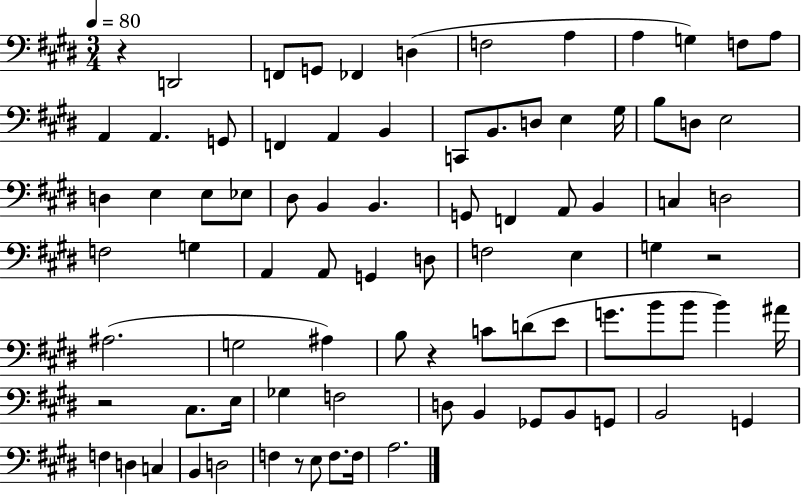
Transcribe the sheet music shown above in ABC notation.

X:1
T:
M:3/4
L:1/8
Q:1/4=80
K:E clef=bass
z2 =D,,4 | =F,, =G,, _F,,2 (=D,2 | =F,4 A,2 | A,2 =G,2) =F, A, |
A,,2 A,,3 =G,, | =F,,2 A,,2 B,,2 | =C,, B,,3/2 =D, E,2 G,/2 | B, =D, E,4 |
=D,2 E,2 E, _E, | D, B,,2 B,,3 | =G,, =F,,2 A,, B,,2 | =C,2 =D,4 |
=F,4 =G,2 | A,,2 A,, =G,,2 =D, | =F,4 E,2 | =G,2 z4 |
(^A,6 | =G,4 ^A,2) | B, z2 =C (=D E | =G3/2 B B B2) ^A/2 |
z4 C,3/2 E,/2 | _G,2 =F,4 | =D, B,,2 _G,, B,, =G,, | B,,4 =G,,2 |
=F,2 =D,2 =C,2 | B,,2 =D,4 | =F,2 z E, =F,3/2 =F,/2 | A,6 |]